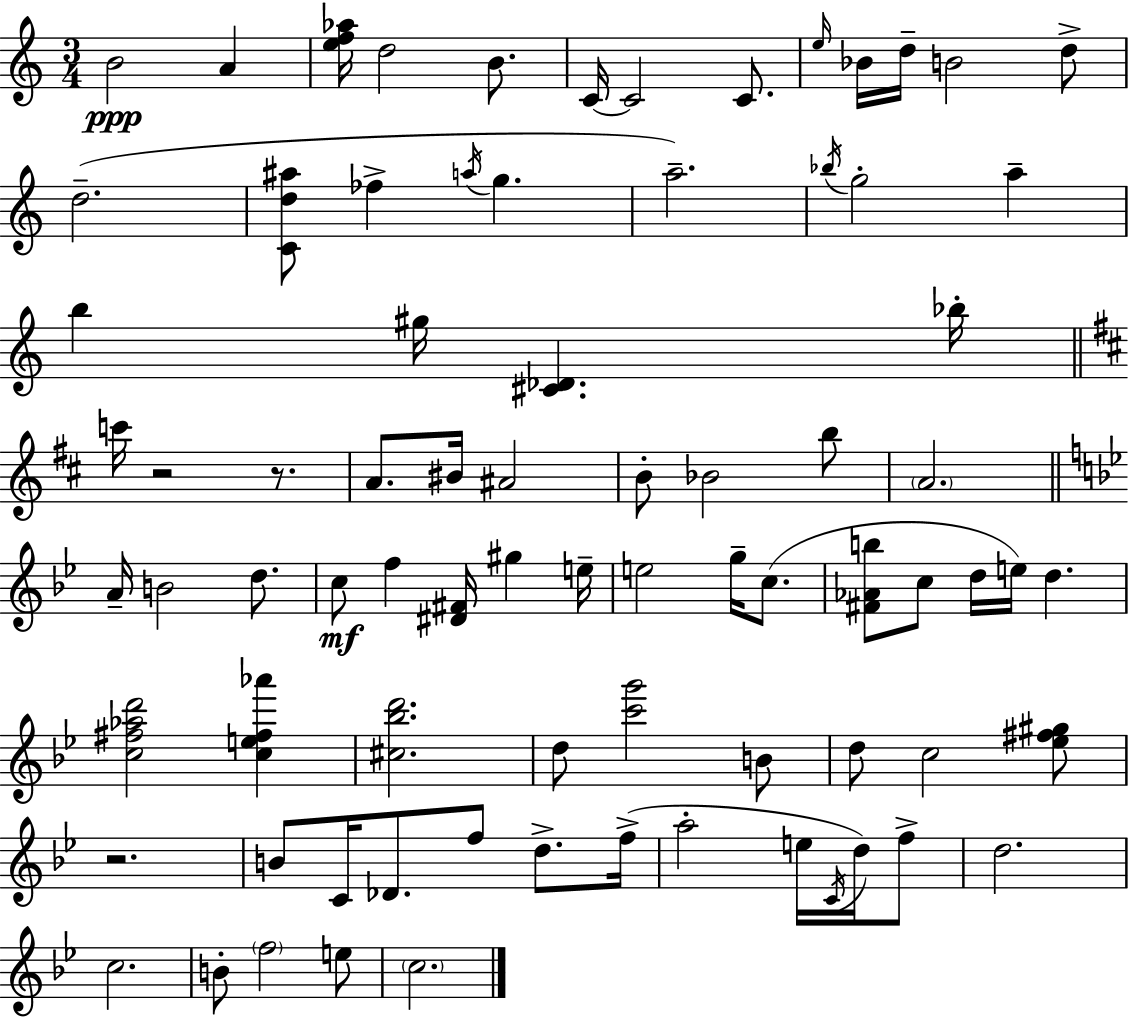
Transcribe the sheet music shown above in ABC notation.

X:1
T:
M:3/4
L:1/8
K:C
!ppp!B4 A2 | [ef_a]/2 d4 B3/2 | C/2- C4 C3/2 | {e/2} _B/2 !tenuto!d/2 =B4 !accent!d |
(!tenuto!d6 | [Cd^a] !accent!_f2 {/=a/2} g3 | !tenuto!a6) | {/_b/2} .g4 !tenuto!a2 |
b2 ^g/2 [^C_D]3 ._b/2 ||
K:D
=c'/2 z4 z3/2 | A3/2 ^B/2 ^A4 | .B _B4 =b | A6 ||
K:Gm
!tenuto!A/2 =B4 d3/2 | !mf!c f2 [^D^F]/2 ^g2 !tenuto!=e/2 | =e4 !tenuto!g/2 (c3/2 | [^F_A=b] c d/2 =e/2) d3 |
[c^f_ad']4 [c=e^f_a']2 | [^cbd']6 | d [c'g']4 =B | d c4 [e^f^g] |
z6 | =B C/2 _D3/2 f !accent!=d3/2 (!accent!f/2 | .a4 =e/2 {/C/2} d/2) !accent!f | d6 |
c6 | .=B f4 =e | c6 |]